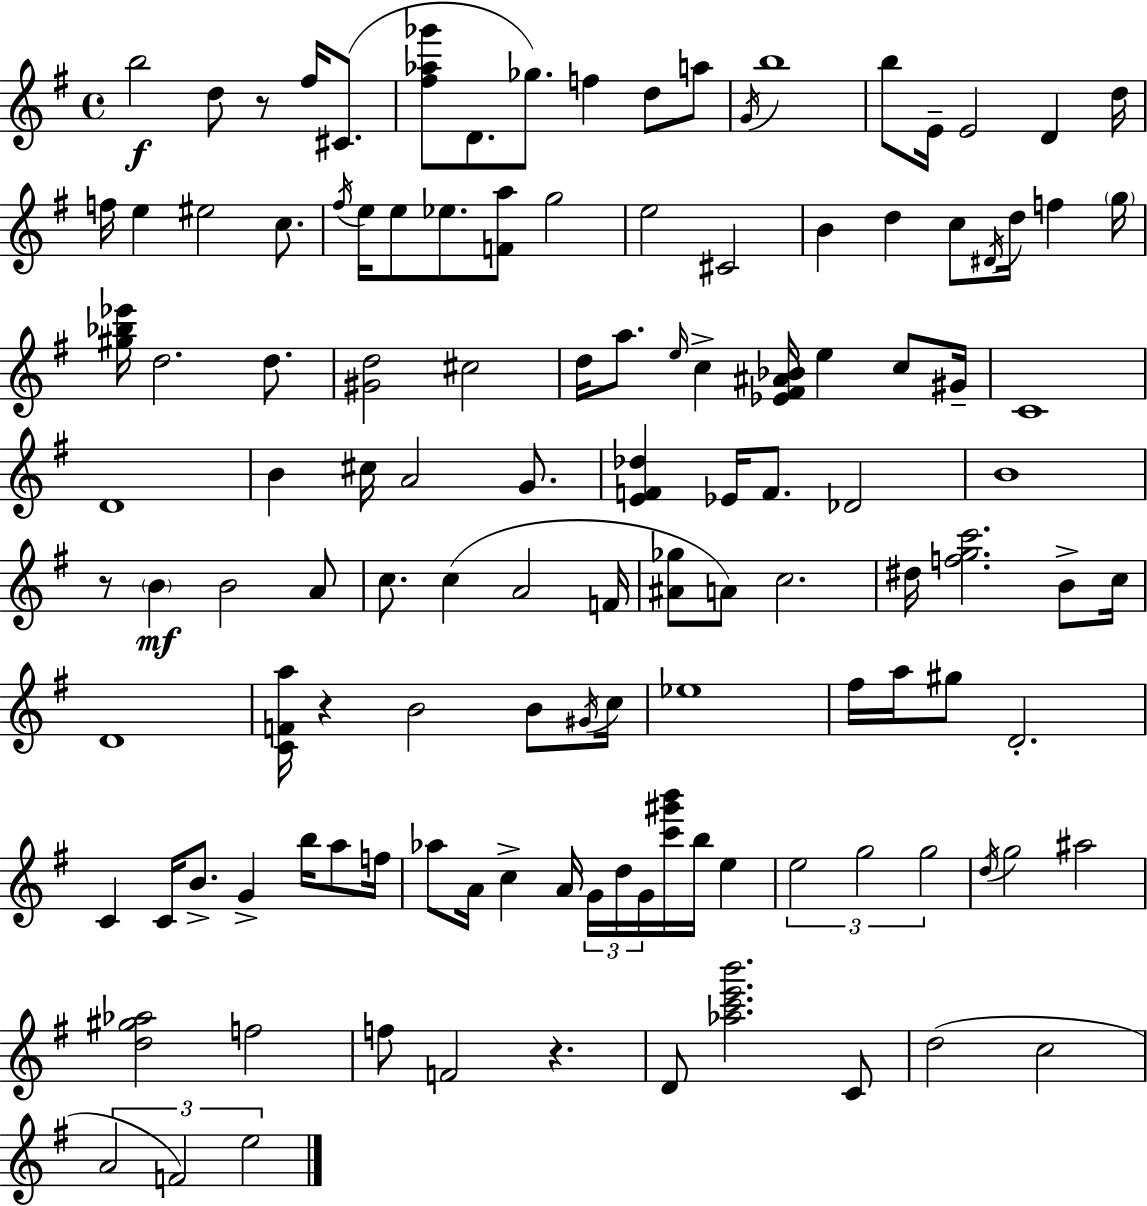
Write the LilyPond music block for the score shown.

{
  \clef treble
  \time 4/4
  \defaultTimeSignature
  \key g \major
  b''2\f d''8 r8 fis''16 cis'8.( | <fis'' aes'' ges'''>8 d'8. ges''8.) f''4 d''8 a''8 | \acciaccatura { g'16 } b''1 | b''8 e'16-- e'2 d'4 d''16 | \break f''16 e''4 eis''2 c''8. | \acciaccatura { fis''16 } e''16 e''8 ees''8. <f' a''>8 g''2 | e''2 cis'2 | b'4 d''4 c''8 \acciaccatura { dis'16 } d''16 f''4 \parenthesize g''16 | \break <gis'' bes'' ees'''>16 d''2. d''8. | <gis' d''>2 cis''2 | d''16 a''8. \grace { e''16 } c''4-> <ees' fis' ais' bes'>16 e''4 c''8 gis'16-- | c'1 | \break d'1 | b'4 cis''16 a'2 g'8. | <e' f' des''>4 ees'16 f'8. des'2 | b'1 | \break r8 \parenthesize b'4\mf b'2 a'8 | c''8. c''4( a'2 f'16 | <ais' ges''>8 a'8) c''2. | dis''16 <f'' g'' c'''>2. b'8-> c''16 | \break d'1 | <c' f' a''>16 r4 b'2 b'8 \acciaccatura { gis'16 } c''16 | ees''1 | fis''16 a''16 gis''8 d'2.-. | \break c'4 c'16 b'8.-> g'4-> b''16 a''8 f''16 | aes''8 a'16 c''4-> a'16 \tuplet 3/2 { g'16 d''16 g'16 } <c''' gis''' b'''>16 b''16 e''4 | \tuplet 3/2 { e''2 g''2 g''2 } | \acciaccatura { d''16 } g''2 ais''2 | \break <d'' gis'' aes''>2 f''2 | f''8 f'2 r4. | d'8 <aes'' c''' e''' b'''>2. c'8 | d''2( c''2 | \break \tuplet 3/2 { a'2 f'2) e''2 } | \bar "|."
}